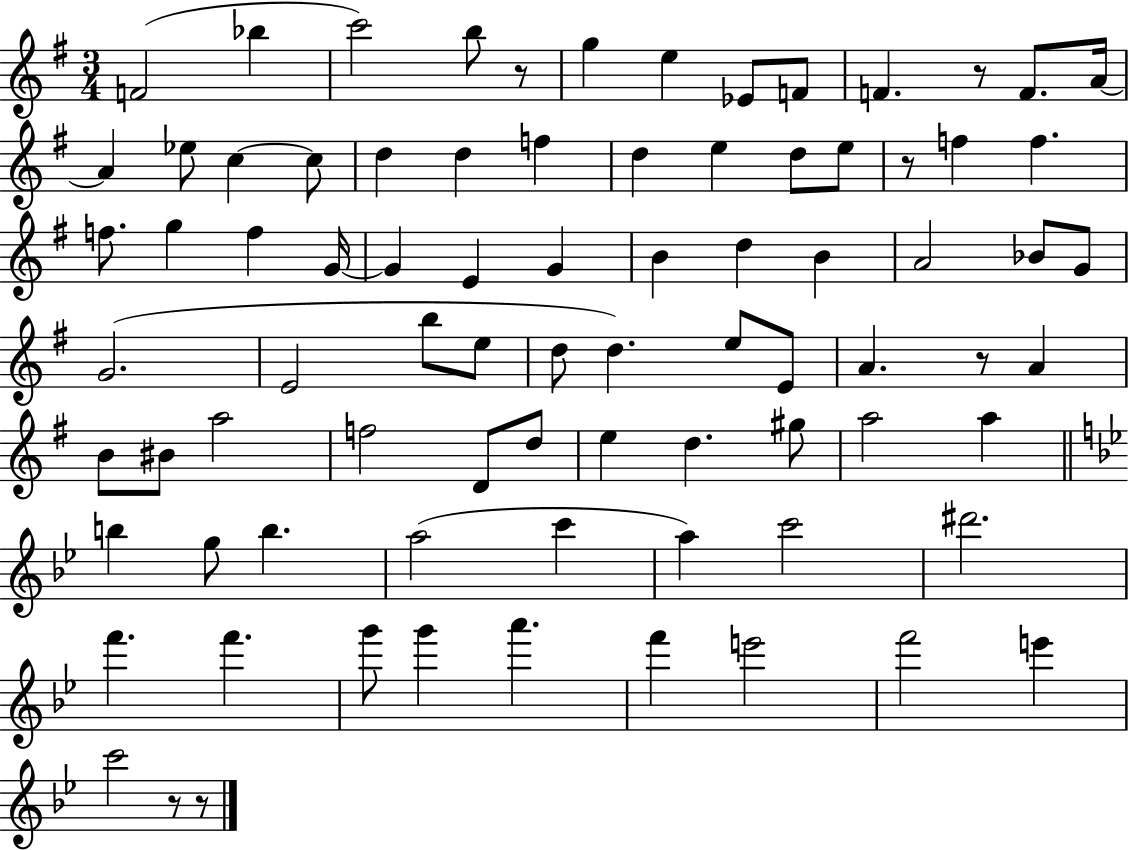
{
  \clef treble
  \numericTimeSignature
  \time 3/4
  \key g \major
  f'2( bes''4 | c'''2) b''8 r8 | g''4 e''4 ees'8 f'8 | f'4. r8 f'8. a'16~ | \break a'4 ees''8 c''4~ c''8 | d''4 d''4 f''4 | d''4 e''4 d''8 e''8 | r8 f''4 f''4. | \break f''8. g''4 f''4 g'16~ | g'4 e'4 g'4 | b'4 d''4 b'4 | a'2 bes'8 g'8 | \break g'2.( | e'2 b''8 e''8 | d''8 d''4.) e''8 e'8 | a'4. r8 a'4 | \break b'8 bis'8 a''2 | f''2 d'8 d''8 | e''4 d''4. gis''8 | a''2 a''4 | \break \bar "||" \break \key bes \major b''4 g''8 b''4. | a''2( c'''4 | a''4) c'''2 | dis'''2. | \break f'''4. f'''4. | g'''8 g'''4 a'''4. | f'''4 e'''2 | f'''2 e'''4 | \break c'''2 r8 r8 | \bar "|."
}